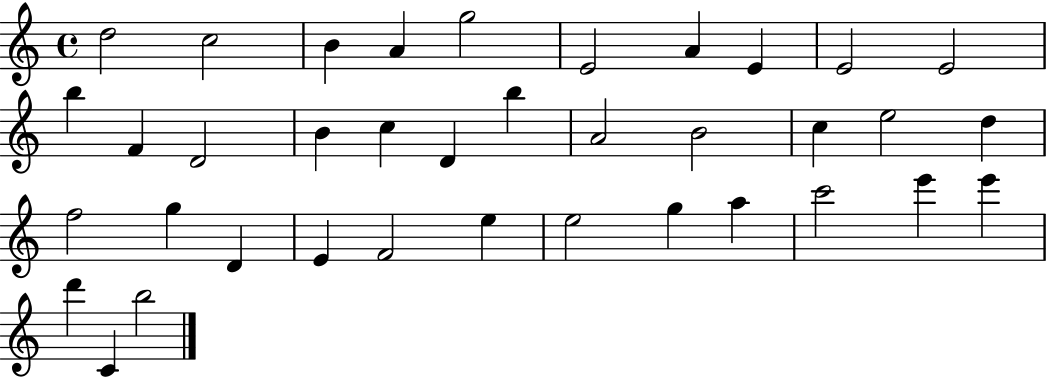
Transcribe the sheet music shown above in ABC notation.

X:1
T:
M:C
L:1/8
K:C
d4 c4 | B2 A2 g4 | E4 A2 E2 | E4 E4 |
b2 F2 D4 | B2 c2 D2 b2 | A4 B4 | c2 e4 d2 |
f4 g2 D2 | E2 F4 e2 | e4 g2 a2 | c'4 e'2 e'2 |
d'2 C2 b4 |]